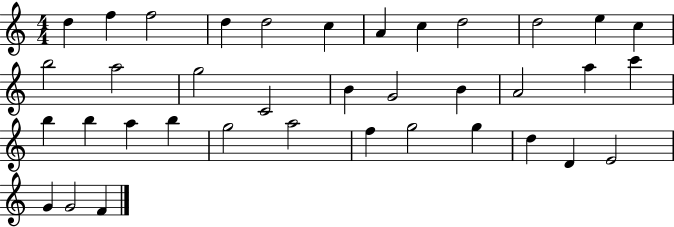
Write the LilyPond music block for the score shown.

{
  \clef treble
  \numericTimeSignature
  \time 4/4
  \key c \major
  d''4 f''4 f''2 | d''4 d''2 c''4 | a'4 c''4 d''2 | d''2 e''4 c''4 | \break b''2 a''2 | g''2 c'2 | b'4 g'2 b'4 | a'2 a''4 c'''4 | \break b''4 b''4 a''4 b''4 | g''2 a''2 | f''4 g''2 g''4 | d''4 d'4 e'2 | \break g'4 g'2 f'4 | \bar "|."
}